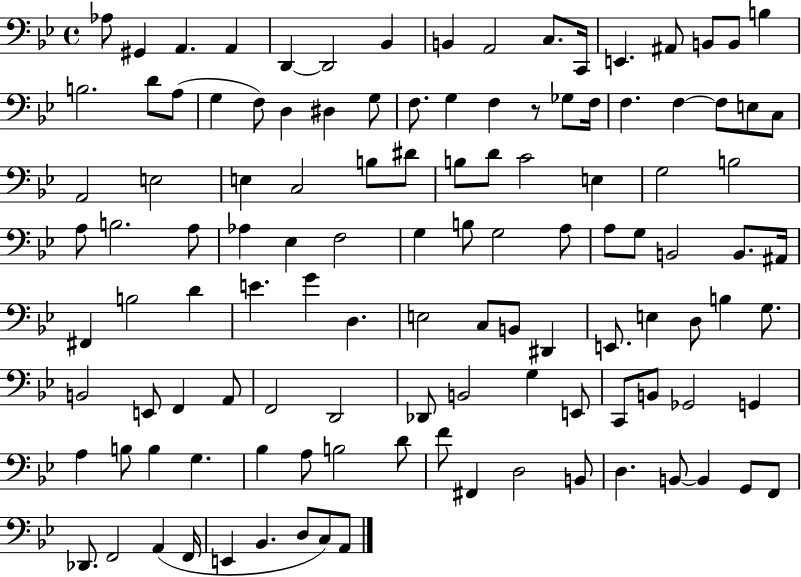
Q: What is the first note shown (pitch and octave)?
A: Ab3